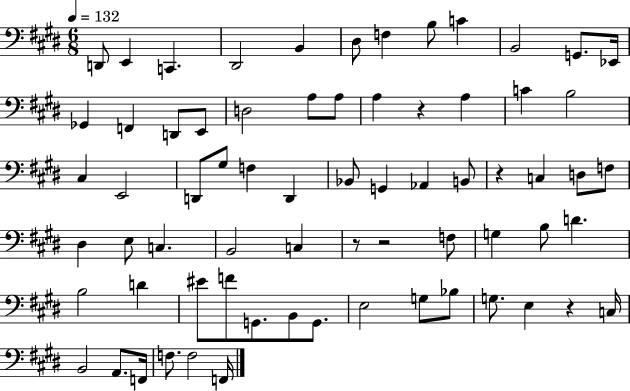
D2/e E2/q C2/q. D#2/h B2/q D#3/e F3/q B3/e C4/q B2/h G2/e. Eb2/s Gb2/q F2/q D2/e E2/e D3/h A3/e A3/e A3/q R/q A3/q C4/q B3/h C#3/q E2/h D2/e G#3/e F3/q D2/q Bb2/e G2/q Ab2/q B2/e R/q C3/q D3/e F3/e D#3/q E3/e C3/q. B2/h C3/q R/e R/h F3/e G3/q B3/e D4/q. B3/h D4/q E#4/e F4/e G2/e. B2/e G2/e. E3/h G3/e Bb3/e G3/e. E3/q R/q C3/s B2/h A2/e. F2/s F3/e. F3/h F2/s